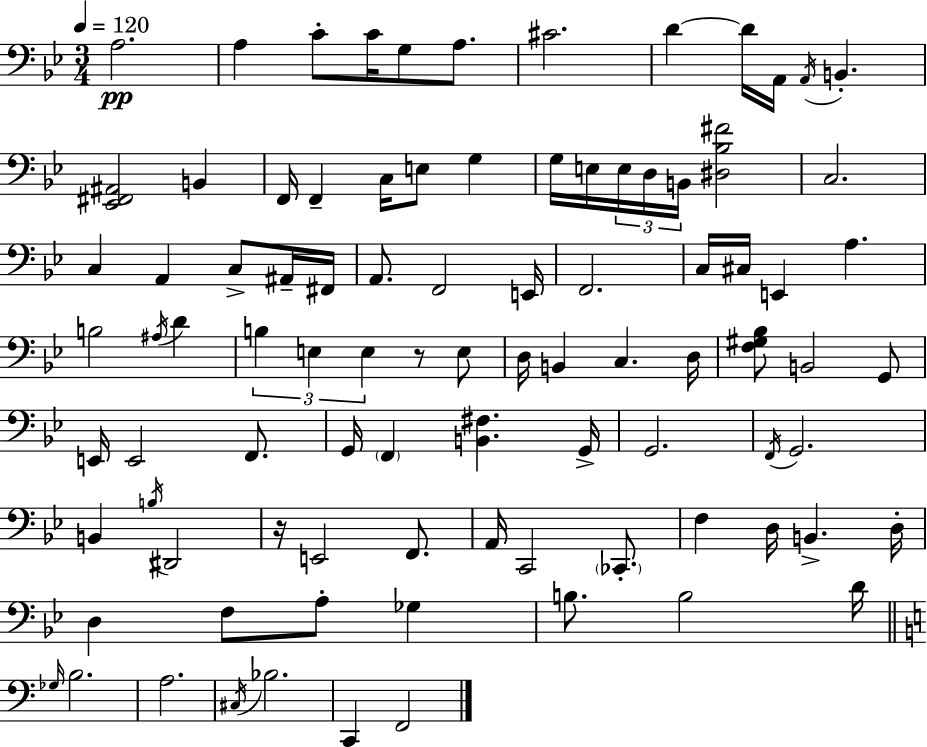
{
  \clef bass
  \numericTimeSignature
  \time 3/4
  \key g \minor
  \tempo 4 = 120
  a2.\pp | a4 c'8-. c'16 g8 a8. | cis'2. | d'4~ d'16 a,16 \acciaccatura { a,16 } b,4.-. | \break <ees, fis, ais,>2 b,4 | f,16 f,4-- c16 e8 g4 | g16 e16 \tuplet 3/2 { e16 d16 b,16 } <dis bes fis'>2 | c2. | \break c4 a,4 c8-> ais,16-- fis,16 | a,8. f,2 e,16 | f,2. | c16 cis16 e,4 a4. | \break b2 \acciaccatura { ais16 } d'4 | \tuplet 3/2 { b4 e4 e4 } r8 e8 | d16 b,4 c4. d16 | <f gis bes>8 b,2 g,8 | \break e,16 e,2 f,8. | g,16 \parenthesize f,4 <b, fis>4. g,16-> | g,2. | \acciaccatura { f,16 } g,2. | \break b,4 \acciaccatura { b16 } dis,2 | r16 e,2 f,8. | a,16 c,2 \parenthesize ces,8.-. | f4 d16 b,4.-> d16-. | \break d4 f8 a8-. ges4 | b8. b2 d'16 | \bar "||" \break \key c \major \grace { ges16 } b2. | a2. | \acciaccatura { cis16 } bes2. | c,4 f,2 | \break \bar "|."
}